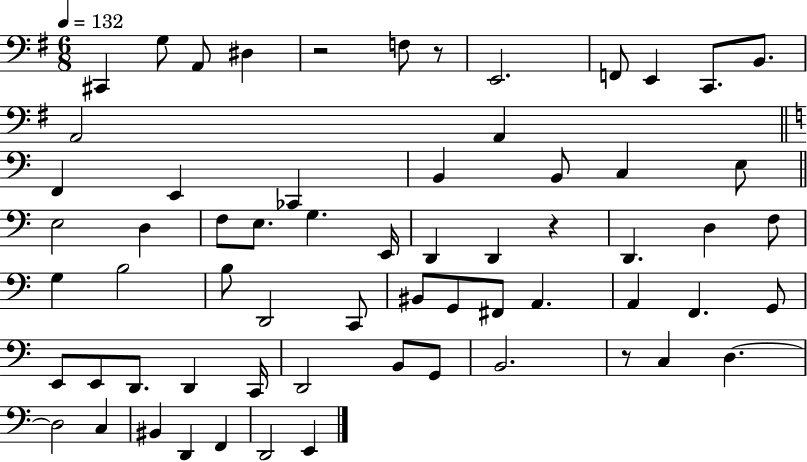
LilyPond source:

{
  \clef bass
  \numericTimeSignature
  \time 6/8
  \key g \major
  \tempo 4 = 132
  cis,4 g8 a,8 dis4 | r2 f8 r8 | e,2. | f,8 e,4 c,8. b,8. | \break a,2 a,4 | \bar "||" \break \key c \major f,4 e,4 ces,4 | b,4 b,8 c4 e8 | \bar "||" \break \key a \minor e2 d4 | f8 e8. g4. e,16 | d,4 d,4 r4 | d,4. d4 f8 | \break g4 b2 | b8 d,2 c,8 | bis,8 g,8 fis,8 a,4. | a,4 f,4. g,8 | \break e,8 e,8 d,8. d,4 c,16 | d,2 b,8 g,8 | b,2. | r8 c4 d4.~ | \break d2 c4 | bis,4 d,4 f,4 | d,2 e,4 | \bar "|."
}